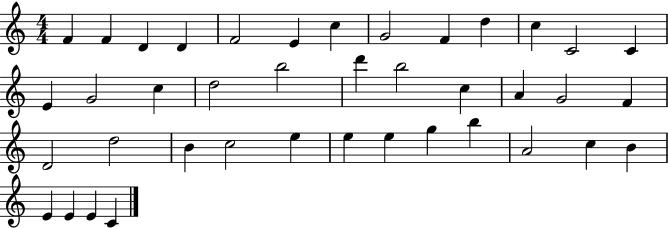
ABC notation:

X:1
T:
M:4/4
L:1/8
K:C
F2 F2 D2 D2 | F4 E2 c2 | G4 F2 d2 | c2 C4 C2 |
E2 G4 c2 | d4 b4 | d'2 b4 c2 | A2 G4 F2 |
D4 d4 | B2 c4 e2 | e2 e2 g2 b2 | A4 c2 B2 |
E2 E2 E2 C2 |]